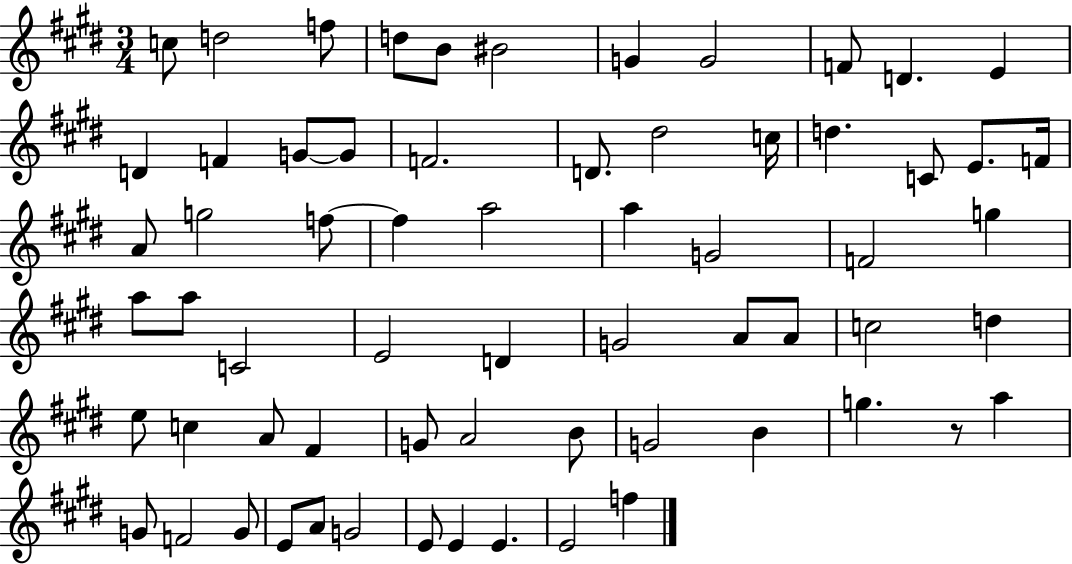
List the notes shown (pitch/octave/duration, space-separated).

C5/e D5/h F5/e D5/e B4/e B#4/h G4/q G4/h F4/e D4/q. E4/q D4/q F4/q G4/e G4/e F4/h. D4/e. D#5/h C5/s D5/q. C4/e E4/e. F4/s A4/e G5/h F5/e F5/q A5/h A5/q G4/h F4/h G5/q A5/e A5/e C4/h E4/h D4/q G4/h A4/e A4/e C5/h D5/q E5/e C5/q A4/e F#4/q G4/e A4/h B4/e G4/h B4/q G5/q. R/e A5/q G4/e F4/h G4/e E4/e A4/e G4/h E4/e E4/q E4/q. E4/h F5/q